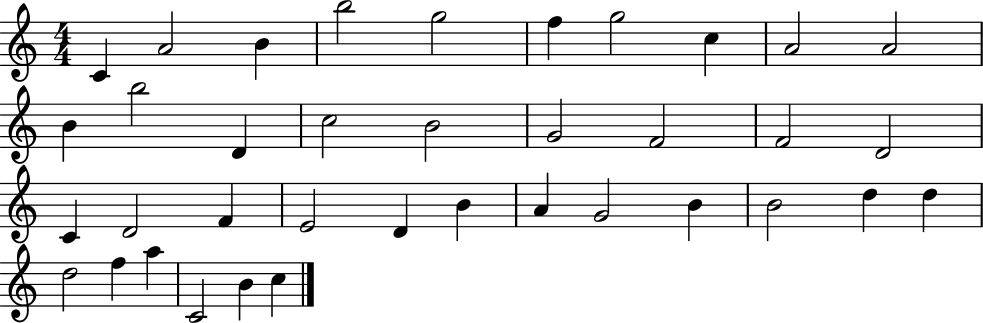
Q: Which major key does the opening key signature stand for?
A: C major